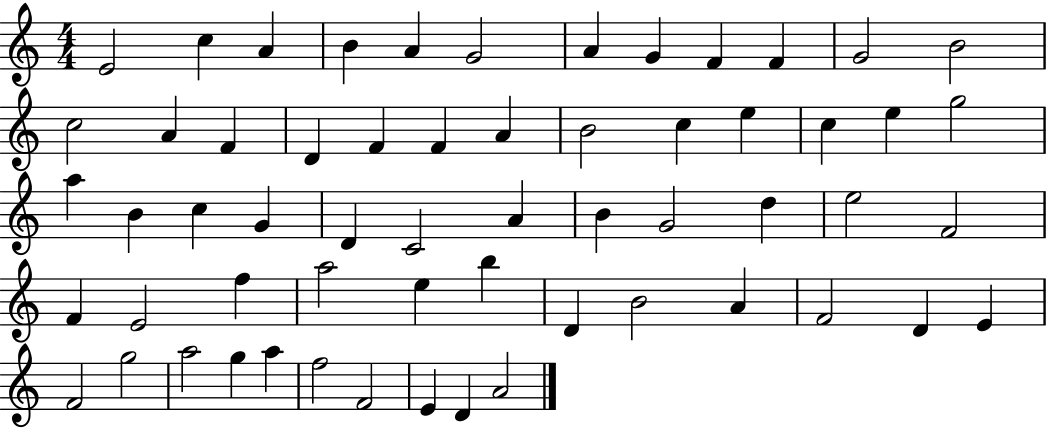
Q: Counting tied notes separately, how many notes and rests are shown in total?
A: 59